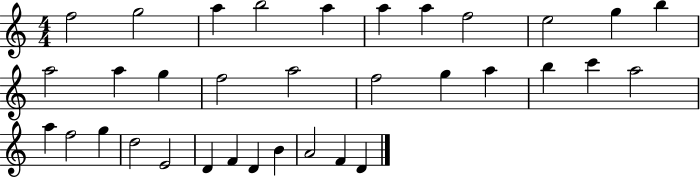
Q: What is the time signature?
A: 4/4